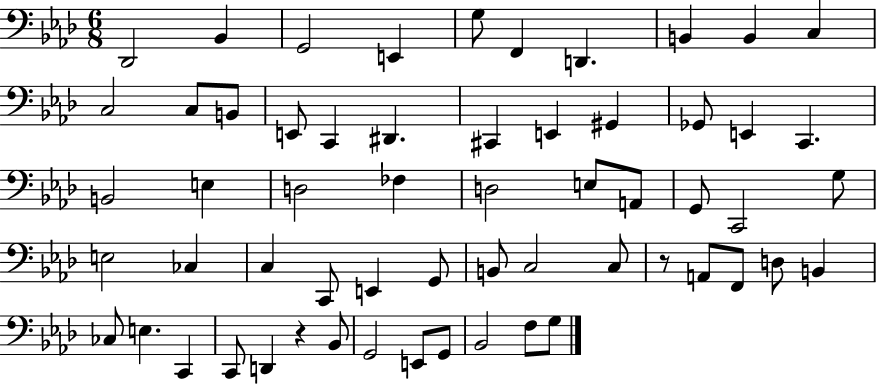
Db2/h Bb2/q G2/h E2/q G3/e F2/q D2/q. B2/q B2/q C3/q C3/h C3/e B2/e E2/e C2/q D#2/q. C#2/q E2/q G#2/q Gb2/e E2/q C2/q. B2/h E3/q D3/h Fb3/q D3/h E3/e A2/e G2/e C2/h G3/e E3/h Cb3/q C3/q C2/e E2/q G2/e B2/e C3/h C3/e R/e A2/e F2/e D3/e B2/q Cb3/e E3/q. C2/q C2/e D2/q R/q Bb2/e G2/h E2/e G2/e Bb2/h F3/e G3/e